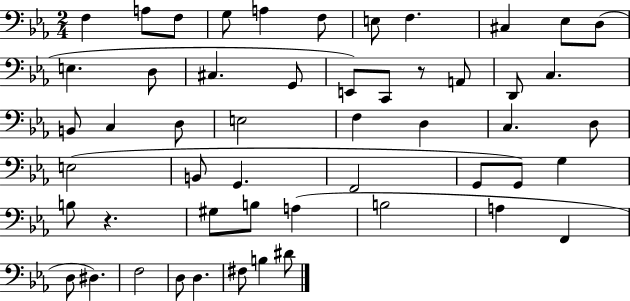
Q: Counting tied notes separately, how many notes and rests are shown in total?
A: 52